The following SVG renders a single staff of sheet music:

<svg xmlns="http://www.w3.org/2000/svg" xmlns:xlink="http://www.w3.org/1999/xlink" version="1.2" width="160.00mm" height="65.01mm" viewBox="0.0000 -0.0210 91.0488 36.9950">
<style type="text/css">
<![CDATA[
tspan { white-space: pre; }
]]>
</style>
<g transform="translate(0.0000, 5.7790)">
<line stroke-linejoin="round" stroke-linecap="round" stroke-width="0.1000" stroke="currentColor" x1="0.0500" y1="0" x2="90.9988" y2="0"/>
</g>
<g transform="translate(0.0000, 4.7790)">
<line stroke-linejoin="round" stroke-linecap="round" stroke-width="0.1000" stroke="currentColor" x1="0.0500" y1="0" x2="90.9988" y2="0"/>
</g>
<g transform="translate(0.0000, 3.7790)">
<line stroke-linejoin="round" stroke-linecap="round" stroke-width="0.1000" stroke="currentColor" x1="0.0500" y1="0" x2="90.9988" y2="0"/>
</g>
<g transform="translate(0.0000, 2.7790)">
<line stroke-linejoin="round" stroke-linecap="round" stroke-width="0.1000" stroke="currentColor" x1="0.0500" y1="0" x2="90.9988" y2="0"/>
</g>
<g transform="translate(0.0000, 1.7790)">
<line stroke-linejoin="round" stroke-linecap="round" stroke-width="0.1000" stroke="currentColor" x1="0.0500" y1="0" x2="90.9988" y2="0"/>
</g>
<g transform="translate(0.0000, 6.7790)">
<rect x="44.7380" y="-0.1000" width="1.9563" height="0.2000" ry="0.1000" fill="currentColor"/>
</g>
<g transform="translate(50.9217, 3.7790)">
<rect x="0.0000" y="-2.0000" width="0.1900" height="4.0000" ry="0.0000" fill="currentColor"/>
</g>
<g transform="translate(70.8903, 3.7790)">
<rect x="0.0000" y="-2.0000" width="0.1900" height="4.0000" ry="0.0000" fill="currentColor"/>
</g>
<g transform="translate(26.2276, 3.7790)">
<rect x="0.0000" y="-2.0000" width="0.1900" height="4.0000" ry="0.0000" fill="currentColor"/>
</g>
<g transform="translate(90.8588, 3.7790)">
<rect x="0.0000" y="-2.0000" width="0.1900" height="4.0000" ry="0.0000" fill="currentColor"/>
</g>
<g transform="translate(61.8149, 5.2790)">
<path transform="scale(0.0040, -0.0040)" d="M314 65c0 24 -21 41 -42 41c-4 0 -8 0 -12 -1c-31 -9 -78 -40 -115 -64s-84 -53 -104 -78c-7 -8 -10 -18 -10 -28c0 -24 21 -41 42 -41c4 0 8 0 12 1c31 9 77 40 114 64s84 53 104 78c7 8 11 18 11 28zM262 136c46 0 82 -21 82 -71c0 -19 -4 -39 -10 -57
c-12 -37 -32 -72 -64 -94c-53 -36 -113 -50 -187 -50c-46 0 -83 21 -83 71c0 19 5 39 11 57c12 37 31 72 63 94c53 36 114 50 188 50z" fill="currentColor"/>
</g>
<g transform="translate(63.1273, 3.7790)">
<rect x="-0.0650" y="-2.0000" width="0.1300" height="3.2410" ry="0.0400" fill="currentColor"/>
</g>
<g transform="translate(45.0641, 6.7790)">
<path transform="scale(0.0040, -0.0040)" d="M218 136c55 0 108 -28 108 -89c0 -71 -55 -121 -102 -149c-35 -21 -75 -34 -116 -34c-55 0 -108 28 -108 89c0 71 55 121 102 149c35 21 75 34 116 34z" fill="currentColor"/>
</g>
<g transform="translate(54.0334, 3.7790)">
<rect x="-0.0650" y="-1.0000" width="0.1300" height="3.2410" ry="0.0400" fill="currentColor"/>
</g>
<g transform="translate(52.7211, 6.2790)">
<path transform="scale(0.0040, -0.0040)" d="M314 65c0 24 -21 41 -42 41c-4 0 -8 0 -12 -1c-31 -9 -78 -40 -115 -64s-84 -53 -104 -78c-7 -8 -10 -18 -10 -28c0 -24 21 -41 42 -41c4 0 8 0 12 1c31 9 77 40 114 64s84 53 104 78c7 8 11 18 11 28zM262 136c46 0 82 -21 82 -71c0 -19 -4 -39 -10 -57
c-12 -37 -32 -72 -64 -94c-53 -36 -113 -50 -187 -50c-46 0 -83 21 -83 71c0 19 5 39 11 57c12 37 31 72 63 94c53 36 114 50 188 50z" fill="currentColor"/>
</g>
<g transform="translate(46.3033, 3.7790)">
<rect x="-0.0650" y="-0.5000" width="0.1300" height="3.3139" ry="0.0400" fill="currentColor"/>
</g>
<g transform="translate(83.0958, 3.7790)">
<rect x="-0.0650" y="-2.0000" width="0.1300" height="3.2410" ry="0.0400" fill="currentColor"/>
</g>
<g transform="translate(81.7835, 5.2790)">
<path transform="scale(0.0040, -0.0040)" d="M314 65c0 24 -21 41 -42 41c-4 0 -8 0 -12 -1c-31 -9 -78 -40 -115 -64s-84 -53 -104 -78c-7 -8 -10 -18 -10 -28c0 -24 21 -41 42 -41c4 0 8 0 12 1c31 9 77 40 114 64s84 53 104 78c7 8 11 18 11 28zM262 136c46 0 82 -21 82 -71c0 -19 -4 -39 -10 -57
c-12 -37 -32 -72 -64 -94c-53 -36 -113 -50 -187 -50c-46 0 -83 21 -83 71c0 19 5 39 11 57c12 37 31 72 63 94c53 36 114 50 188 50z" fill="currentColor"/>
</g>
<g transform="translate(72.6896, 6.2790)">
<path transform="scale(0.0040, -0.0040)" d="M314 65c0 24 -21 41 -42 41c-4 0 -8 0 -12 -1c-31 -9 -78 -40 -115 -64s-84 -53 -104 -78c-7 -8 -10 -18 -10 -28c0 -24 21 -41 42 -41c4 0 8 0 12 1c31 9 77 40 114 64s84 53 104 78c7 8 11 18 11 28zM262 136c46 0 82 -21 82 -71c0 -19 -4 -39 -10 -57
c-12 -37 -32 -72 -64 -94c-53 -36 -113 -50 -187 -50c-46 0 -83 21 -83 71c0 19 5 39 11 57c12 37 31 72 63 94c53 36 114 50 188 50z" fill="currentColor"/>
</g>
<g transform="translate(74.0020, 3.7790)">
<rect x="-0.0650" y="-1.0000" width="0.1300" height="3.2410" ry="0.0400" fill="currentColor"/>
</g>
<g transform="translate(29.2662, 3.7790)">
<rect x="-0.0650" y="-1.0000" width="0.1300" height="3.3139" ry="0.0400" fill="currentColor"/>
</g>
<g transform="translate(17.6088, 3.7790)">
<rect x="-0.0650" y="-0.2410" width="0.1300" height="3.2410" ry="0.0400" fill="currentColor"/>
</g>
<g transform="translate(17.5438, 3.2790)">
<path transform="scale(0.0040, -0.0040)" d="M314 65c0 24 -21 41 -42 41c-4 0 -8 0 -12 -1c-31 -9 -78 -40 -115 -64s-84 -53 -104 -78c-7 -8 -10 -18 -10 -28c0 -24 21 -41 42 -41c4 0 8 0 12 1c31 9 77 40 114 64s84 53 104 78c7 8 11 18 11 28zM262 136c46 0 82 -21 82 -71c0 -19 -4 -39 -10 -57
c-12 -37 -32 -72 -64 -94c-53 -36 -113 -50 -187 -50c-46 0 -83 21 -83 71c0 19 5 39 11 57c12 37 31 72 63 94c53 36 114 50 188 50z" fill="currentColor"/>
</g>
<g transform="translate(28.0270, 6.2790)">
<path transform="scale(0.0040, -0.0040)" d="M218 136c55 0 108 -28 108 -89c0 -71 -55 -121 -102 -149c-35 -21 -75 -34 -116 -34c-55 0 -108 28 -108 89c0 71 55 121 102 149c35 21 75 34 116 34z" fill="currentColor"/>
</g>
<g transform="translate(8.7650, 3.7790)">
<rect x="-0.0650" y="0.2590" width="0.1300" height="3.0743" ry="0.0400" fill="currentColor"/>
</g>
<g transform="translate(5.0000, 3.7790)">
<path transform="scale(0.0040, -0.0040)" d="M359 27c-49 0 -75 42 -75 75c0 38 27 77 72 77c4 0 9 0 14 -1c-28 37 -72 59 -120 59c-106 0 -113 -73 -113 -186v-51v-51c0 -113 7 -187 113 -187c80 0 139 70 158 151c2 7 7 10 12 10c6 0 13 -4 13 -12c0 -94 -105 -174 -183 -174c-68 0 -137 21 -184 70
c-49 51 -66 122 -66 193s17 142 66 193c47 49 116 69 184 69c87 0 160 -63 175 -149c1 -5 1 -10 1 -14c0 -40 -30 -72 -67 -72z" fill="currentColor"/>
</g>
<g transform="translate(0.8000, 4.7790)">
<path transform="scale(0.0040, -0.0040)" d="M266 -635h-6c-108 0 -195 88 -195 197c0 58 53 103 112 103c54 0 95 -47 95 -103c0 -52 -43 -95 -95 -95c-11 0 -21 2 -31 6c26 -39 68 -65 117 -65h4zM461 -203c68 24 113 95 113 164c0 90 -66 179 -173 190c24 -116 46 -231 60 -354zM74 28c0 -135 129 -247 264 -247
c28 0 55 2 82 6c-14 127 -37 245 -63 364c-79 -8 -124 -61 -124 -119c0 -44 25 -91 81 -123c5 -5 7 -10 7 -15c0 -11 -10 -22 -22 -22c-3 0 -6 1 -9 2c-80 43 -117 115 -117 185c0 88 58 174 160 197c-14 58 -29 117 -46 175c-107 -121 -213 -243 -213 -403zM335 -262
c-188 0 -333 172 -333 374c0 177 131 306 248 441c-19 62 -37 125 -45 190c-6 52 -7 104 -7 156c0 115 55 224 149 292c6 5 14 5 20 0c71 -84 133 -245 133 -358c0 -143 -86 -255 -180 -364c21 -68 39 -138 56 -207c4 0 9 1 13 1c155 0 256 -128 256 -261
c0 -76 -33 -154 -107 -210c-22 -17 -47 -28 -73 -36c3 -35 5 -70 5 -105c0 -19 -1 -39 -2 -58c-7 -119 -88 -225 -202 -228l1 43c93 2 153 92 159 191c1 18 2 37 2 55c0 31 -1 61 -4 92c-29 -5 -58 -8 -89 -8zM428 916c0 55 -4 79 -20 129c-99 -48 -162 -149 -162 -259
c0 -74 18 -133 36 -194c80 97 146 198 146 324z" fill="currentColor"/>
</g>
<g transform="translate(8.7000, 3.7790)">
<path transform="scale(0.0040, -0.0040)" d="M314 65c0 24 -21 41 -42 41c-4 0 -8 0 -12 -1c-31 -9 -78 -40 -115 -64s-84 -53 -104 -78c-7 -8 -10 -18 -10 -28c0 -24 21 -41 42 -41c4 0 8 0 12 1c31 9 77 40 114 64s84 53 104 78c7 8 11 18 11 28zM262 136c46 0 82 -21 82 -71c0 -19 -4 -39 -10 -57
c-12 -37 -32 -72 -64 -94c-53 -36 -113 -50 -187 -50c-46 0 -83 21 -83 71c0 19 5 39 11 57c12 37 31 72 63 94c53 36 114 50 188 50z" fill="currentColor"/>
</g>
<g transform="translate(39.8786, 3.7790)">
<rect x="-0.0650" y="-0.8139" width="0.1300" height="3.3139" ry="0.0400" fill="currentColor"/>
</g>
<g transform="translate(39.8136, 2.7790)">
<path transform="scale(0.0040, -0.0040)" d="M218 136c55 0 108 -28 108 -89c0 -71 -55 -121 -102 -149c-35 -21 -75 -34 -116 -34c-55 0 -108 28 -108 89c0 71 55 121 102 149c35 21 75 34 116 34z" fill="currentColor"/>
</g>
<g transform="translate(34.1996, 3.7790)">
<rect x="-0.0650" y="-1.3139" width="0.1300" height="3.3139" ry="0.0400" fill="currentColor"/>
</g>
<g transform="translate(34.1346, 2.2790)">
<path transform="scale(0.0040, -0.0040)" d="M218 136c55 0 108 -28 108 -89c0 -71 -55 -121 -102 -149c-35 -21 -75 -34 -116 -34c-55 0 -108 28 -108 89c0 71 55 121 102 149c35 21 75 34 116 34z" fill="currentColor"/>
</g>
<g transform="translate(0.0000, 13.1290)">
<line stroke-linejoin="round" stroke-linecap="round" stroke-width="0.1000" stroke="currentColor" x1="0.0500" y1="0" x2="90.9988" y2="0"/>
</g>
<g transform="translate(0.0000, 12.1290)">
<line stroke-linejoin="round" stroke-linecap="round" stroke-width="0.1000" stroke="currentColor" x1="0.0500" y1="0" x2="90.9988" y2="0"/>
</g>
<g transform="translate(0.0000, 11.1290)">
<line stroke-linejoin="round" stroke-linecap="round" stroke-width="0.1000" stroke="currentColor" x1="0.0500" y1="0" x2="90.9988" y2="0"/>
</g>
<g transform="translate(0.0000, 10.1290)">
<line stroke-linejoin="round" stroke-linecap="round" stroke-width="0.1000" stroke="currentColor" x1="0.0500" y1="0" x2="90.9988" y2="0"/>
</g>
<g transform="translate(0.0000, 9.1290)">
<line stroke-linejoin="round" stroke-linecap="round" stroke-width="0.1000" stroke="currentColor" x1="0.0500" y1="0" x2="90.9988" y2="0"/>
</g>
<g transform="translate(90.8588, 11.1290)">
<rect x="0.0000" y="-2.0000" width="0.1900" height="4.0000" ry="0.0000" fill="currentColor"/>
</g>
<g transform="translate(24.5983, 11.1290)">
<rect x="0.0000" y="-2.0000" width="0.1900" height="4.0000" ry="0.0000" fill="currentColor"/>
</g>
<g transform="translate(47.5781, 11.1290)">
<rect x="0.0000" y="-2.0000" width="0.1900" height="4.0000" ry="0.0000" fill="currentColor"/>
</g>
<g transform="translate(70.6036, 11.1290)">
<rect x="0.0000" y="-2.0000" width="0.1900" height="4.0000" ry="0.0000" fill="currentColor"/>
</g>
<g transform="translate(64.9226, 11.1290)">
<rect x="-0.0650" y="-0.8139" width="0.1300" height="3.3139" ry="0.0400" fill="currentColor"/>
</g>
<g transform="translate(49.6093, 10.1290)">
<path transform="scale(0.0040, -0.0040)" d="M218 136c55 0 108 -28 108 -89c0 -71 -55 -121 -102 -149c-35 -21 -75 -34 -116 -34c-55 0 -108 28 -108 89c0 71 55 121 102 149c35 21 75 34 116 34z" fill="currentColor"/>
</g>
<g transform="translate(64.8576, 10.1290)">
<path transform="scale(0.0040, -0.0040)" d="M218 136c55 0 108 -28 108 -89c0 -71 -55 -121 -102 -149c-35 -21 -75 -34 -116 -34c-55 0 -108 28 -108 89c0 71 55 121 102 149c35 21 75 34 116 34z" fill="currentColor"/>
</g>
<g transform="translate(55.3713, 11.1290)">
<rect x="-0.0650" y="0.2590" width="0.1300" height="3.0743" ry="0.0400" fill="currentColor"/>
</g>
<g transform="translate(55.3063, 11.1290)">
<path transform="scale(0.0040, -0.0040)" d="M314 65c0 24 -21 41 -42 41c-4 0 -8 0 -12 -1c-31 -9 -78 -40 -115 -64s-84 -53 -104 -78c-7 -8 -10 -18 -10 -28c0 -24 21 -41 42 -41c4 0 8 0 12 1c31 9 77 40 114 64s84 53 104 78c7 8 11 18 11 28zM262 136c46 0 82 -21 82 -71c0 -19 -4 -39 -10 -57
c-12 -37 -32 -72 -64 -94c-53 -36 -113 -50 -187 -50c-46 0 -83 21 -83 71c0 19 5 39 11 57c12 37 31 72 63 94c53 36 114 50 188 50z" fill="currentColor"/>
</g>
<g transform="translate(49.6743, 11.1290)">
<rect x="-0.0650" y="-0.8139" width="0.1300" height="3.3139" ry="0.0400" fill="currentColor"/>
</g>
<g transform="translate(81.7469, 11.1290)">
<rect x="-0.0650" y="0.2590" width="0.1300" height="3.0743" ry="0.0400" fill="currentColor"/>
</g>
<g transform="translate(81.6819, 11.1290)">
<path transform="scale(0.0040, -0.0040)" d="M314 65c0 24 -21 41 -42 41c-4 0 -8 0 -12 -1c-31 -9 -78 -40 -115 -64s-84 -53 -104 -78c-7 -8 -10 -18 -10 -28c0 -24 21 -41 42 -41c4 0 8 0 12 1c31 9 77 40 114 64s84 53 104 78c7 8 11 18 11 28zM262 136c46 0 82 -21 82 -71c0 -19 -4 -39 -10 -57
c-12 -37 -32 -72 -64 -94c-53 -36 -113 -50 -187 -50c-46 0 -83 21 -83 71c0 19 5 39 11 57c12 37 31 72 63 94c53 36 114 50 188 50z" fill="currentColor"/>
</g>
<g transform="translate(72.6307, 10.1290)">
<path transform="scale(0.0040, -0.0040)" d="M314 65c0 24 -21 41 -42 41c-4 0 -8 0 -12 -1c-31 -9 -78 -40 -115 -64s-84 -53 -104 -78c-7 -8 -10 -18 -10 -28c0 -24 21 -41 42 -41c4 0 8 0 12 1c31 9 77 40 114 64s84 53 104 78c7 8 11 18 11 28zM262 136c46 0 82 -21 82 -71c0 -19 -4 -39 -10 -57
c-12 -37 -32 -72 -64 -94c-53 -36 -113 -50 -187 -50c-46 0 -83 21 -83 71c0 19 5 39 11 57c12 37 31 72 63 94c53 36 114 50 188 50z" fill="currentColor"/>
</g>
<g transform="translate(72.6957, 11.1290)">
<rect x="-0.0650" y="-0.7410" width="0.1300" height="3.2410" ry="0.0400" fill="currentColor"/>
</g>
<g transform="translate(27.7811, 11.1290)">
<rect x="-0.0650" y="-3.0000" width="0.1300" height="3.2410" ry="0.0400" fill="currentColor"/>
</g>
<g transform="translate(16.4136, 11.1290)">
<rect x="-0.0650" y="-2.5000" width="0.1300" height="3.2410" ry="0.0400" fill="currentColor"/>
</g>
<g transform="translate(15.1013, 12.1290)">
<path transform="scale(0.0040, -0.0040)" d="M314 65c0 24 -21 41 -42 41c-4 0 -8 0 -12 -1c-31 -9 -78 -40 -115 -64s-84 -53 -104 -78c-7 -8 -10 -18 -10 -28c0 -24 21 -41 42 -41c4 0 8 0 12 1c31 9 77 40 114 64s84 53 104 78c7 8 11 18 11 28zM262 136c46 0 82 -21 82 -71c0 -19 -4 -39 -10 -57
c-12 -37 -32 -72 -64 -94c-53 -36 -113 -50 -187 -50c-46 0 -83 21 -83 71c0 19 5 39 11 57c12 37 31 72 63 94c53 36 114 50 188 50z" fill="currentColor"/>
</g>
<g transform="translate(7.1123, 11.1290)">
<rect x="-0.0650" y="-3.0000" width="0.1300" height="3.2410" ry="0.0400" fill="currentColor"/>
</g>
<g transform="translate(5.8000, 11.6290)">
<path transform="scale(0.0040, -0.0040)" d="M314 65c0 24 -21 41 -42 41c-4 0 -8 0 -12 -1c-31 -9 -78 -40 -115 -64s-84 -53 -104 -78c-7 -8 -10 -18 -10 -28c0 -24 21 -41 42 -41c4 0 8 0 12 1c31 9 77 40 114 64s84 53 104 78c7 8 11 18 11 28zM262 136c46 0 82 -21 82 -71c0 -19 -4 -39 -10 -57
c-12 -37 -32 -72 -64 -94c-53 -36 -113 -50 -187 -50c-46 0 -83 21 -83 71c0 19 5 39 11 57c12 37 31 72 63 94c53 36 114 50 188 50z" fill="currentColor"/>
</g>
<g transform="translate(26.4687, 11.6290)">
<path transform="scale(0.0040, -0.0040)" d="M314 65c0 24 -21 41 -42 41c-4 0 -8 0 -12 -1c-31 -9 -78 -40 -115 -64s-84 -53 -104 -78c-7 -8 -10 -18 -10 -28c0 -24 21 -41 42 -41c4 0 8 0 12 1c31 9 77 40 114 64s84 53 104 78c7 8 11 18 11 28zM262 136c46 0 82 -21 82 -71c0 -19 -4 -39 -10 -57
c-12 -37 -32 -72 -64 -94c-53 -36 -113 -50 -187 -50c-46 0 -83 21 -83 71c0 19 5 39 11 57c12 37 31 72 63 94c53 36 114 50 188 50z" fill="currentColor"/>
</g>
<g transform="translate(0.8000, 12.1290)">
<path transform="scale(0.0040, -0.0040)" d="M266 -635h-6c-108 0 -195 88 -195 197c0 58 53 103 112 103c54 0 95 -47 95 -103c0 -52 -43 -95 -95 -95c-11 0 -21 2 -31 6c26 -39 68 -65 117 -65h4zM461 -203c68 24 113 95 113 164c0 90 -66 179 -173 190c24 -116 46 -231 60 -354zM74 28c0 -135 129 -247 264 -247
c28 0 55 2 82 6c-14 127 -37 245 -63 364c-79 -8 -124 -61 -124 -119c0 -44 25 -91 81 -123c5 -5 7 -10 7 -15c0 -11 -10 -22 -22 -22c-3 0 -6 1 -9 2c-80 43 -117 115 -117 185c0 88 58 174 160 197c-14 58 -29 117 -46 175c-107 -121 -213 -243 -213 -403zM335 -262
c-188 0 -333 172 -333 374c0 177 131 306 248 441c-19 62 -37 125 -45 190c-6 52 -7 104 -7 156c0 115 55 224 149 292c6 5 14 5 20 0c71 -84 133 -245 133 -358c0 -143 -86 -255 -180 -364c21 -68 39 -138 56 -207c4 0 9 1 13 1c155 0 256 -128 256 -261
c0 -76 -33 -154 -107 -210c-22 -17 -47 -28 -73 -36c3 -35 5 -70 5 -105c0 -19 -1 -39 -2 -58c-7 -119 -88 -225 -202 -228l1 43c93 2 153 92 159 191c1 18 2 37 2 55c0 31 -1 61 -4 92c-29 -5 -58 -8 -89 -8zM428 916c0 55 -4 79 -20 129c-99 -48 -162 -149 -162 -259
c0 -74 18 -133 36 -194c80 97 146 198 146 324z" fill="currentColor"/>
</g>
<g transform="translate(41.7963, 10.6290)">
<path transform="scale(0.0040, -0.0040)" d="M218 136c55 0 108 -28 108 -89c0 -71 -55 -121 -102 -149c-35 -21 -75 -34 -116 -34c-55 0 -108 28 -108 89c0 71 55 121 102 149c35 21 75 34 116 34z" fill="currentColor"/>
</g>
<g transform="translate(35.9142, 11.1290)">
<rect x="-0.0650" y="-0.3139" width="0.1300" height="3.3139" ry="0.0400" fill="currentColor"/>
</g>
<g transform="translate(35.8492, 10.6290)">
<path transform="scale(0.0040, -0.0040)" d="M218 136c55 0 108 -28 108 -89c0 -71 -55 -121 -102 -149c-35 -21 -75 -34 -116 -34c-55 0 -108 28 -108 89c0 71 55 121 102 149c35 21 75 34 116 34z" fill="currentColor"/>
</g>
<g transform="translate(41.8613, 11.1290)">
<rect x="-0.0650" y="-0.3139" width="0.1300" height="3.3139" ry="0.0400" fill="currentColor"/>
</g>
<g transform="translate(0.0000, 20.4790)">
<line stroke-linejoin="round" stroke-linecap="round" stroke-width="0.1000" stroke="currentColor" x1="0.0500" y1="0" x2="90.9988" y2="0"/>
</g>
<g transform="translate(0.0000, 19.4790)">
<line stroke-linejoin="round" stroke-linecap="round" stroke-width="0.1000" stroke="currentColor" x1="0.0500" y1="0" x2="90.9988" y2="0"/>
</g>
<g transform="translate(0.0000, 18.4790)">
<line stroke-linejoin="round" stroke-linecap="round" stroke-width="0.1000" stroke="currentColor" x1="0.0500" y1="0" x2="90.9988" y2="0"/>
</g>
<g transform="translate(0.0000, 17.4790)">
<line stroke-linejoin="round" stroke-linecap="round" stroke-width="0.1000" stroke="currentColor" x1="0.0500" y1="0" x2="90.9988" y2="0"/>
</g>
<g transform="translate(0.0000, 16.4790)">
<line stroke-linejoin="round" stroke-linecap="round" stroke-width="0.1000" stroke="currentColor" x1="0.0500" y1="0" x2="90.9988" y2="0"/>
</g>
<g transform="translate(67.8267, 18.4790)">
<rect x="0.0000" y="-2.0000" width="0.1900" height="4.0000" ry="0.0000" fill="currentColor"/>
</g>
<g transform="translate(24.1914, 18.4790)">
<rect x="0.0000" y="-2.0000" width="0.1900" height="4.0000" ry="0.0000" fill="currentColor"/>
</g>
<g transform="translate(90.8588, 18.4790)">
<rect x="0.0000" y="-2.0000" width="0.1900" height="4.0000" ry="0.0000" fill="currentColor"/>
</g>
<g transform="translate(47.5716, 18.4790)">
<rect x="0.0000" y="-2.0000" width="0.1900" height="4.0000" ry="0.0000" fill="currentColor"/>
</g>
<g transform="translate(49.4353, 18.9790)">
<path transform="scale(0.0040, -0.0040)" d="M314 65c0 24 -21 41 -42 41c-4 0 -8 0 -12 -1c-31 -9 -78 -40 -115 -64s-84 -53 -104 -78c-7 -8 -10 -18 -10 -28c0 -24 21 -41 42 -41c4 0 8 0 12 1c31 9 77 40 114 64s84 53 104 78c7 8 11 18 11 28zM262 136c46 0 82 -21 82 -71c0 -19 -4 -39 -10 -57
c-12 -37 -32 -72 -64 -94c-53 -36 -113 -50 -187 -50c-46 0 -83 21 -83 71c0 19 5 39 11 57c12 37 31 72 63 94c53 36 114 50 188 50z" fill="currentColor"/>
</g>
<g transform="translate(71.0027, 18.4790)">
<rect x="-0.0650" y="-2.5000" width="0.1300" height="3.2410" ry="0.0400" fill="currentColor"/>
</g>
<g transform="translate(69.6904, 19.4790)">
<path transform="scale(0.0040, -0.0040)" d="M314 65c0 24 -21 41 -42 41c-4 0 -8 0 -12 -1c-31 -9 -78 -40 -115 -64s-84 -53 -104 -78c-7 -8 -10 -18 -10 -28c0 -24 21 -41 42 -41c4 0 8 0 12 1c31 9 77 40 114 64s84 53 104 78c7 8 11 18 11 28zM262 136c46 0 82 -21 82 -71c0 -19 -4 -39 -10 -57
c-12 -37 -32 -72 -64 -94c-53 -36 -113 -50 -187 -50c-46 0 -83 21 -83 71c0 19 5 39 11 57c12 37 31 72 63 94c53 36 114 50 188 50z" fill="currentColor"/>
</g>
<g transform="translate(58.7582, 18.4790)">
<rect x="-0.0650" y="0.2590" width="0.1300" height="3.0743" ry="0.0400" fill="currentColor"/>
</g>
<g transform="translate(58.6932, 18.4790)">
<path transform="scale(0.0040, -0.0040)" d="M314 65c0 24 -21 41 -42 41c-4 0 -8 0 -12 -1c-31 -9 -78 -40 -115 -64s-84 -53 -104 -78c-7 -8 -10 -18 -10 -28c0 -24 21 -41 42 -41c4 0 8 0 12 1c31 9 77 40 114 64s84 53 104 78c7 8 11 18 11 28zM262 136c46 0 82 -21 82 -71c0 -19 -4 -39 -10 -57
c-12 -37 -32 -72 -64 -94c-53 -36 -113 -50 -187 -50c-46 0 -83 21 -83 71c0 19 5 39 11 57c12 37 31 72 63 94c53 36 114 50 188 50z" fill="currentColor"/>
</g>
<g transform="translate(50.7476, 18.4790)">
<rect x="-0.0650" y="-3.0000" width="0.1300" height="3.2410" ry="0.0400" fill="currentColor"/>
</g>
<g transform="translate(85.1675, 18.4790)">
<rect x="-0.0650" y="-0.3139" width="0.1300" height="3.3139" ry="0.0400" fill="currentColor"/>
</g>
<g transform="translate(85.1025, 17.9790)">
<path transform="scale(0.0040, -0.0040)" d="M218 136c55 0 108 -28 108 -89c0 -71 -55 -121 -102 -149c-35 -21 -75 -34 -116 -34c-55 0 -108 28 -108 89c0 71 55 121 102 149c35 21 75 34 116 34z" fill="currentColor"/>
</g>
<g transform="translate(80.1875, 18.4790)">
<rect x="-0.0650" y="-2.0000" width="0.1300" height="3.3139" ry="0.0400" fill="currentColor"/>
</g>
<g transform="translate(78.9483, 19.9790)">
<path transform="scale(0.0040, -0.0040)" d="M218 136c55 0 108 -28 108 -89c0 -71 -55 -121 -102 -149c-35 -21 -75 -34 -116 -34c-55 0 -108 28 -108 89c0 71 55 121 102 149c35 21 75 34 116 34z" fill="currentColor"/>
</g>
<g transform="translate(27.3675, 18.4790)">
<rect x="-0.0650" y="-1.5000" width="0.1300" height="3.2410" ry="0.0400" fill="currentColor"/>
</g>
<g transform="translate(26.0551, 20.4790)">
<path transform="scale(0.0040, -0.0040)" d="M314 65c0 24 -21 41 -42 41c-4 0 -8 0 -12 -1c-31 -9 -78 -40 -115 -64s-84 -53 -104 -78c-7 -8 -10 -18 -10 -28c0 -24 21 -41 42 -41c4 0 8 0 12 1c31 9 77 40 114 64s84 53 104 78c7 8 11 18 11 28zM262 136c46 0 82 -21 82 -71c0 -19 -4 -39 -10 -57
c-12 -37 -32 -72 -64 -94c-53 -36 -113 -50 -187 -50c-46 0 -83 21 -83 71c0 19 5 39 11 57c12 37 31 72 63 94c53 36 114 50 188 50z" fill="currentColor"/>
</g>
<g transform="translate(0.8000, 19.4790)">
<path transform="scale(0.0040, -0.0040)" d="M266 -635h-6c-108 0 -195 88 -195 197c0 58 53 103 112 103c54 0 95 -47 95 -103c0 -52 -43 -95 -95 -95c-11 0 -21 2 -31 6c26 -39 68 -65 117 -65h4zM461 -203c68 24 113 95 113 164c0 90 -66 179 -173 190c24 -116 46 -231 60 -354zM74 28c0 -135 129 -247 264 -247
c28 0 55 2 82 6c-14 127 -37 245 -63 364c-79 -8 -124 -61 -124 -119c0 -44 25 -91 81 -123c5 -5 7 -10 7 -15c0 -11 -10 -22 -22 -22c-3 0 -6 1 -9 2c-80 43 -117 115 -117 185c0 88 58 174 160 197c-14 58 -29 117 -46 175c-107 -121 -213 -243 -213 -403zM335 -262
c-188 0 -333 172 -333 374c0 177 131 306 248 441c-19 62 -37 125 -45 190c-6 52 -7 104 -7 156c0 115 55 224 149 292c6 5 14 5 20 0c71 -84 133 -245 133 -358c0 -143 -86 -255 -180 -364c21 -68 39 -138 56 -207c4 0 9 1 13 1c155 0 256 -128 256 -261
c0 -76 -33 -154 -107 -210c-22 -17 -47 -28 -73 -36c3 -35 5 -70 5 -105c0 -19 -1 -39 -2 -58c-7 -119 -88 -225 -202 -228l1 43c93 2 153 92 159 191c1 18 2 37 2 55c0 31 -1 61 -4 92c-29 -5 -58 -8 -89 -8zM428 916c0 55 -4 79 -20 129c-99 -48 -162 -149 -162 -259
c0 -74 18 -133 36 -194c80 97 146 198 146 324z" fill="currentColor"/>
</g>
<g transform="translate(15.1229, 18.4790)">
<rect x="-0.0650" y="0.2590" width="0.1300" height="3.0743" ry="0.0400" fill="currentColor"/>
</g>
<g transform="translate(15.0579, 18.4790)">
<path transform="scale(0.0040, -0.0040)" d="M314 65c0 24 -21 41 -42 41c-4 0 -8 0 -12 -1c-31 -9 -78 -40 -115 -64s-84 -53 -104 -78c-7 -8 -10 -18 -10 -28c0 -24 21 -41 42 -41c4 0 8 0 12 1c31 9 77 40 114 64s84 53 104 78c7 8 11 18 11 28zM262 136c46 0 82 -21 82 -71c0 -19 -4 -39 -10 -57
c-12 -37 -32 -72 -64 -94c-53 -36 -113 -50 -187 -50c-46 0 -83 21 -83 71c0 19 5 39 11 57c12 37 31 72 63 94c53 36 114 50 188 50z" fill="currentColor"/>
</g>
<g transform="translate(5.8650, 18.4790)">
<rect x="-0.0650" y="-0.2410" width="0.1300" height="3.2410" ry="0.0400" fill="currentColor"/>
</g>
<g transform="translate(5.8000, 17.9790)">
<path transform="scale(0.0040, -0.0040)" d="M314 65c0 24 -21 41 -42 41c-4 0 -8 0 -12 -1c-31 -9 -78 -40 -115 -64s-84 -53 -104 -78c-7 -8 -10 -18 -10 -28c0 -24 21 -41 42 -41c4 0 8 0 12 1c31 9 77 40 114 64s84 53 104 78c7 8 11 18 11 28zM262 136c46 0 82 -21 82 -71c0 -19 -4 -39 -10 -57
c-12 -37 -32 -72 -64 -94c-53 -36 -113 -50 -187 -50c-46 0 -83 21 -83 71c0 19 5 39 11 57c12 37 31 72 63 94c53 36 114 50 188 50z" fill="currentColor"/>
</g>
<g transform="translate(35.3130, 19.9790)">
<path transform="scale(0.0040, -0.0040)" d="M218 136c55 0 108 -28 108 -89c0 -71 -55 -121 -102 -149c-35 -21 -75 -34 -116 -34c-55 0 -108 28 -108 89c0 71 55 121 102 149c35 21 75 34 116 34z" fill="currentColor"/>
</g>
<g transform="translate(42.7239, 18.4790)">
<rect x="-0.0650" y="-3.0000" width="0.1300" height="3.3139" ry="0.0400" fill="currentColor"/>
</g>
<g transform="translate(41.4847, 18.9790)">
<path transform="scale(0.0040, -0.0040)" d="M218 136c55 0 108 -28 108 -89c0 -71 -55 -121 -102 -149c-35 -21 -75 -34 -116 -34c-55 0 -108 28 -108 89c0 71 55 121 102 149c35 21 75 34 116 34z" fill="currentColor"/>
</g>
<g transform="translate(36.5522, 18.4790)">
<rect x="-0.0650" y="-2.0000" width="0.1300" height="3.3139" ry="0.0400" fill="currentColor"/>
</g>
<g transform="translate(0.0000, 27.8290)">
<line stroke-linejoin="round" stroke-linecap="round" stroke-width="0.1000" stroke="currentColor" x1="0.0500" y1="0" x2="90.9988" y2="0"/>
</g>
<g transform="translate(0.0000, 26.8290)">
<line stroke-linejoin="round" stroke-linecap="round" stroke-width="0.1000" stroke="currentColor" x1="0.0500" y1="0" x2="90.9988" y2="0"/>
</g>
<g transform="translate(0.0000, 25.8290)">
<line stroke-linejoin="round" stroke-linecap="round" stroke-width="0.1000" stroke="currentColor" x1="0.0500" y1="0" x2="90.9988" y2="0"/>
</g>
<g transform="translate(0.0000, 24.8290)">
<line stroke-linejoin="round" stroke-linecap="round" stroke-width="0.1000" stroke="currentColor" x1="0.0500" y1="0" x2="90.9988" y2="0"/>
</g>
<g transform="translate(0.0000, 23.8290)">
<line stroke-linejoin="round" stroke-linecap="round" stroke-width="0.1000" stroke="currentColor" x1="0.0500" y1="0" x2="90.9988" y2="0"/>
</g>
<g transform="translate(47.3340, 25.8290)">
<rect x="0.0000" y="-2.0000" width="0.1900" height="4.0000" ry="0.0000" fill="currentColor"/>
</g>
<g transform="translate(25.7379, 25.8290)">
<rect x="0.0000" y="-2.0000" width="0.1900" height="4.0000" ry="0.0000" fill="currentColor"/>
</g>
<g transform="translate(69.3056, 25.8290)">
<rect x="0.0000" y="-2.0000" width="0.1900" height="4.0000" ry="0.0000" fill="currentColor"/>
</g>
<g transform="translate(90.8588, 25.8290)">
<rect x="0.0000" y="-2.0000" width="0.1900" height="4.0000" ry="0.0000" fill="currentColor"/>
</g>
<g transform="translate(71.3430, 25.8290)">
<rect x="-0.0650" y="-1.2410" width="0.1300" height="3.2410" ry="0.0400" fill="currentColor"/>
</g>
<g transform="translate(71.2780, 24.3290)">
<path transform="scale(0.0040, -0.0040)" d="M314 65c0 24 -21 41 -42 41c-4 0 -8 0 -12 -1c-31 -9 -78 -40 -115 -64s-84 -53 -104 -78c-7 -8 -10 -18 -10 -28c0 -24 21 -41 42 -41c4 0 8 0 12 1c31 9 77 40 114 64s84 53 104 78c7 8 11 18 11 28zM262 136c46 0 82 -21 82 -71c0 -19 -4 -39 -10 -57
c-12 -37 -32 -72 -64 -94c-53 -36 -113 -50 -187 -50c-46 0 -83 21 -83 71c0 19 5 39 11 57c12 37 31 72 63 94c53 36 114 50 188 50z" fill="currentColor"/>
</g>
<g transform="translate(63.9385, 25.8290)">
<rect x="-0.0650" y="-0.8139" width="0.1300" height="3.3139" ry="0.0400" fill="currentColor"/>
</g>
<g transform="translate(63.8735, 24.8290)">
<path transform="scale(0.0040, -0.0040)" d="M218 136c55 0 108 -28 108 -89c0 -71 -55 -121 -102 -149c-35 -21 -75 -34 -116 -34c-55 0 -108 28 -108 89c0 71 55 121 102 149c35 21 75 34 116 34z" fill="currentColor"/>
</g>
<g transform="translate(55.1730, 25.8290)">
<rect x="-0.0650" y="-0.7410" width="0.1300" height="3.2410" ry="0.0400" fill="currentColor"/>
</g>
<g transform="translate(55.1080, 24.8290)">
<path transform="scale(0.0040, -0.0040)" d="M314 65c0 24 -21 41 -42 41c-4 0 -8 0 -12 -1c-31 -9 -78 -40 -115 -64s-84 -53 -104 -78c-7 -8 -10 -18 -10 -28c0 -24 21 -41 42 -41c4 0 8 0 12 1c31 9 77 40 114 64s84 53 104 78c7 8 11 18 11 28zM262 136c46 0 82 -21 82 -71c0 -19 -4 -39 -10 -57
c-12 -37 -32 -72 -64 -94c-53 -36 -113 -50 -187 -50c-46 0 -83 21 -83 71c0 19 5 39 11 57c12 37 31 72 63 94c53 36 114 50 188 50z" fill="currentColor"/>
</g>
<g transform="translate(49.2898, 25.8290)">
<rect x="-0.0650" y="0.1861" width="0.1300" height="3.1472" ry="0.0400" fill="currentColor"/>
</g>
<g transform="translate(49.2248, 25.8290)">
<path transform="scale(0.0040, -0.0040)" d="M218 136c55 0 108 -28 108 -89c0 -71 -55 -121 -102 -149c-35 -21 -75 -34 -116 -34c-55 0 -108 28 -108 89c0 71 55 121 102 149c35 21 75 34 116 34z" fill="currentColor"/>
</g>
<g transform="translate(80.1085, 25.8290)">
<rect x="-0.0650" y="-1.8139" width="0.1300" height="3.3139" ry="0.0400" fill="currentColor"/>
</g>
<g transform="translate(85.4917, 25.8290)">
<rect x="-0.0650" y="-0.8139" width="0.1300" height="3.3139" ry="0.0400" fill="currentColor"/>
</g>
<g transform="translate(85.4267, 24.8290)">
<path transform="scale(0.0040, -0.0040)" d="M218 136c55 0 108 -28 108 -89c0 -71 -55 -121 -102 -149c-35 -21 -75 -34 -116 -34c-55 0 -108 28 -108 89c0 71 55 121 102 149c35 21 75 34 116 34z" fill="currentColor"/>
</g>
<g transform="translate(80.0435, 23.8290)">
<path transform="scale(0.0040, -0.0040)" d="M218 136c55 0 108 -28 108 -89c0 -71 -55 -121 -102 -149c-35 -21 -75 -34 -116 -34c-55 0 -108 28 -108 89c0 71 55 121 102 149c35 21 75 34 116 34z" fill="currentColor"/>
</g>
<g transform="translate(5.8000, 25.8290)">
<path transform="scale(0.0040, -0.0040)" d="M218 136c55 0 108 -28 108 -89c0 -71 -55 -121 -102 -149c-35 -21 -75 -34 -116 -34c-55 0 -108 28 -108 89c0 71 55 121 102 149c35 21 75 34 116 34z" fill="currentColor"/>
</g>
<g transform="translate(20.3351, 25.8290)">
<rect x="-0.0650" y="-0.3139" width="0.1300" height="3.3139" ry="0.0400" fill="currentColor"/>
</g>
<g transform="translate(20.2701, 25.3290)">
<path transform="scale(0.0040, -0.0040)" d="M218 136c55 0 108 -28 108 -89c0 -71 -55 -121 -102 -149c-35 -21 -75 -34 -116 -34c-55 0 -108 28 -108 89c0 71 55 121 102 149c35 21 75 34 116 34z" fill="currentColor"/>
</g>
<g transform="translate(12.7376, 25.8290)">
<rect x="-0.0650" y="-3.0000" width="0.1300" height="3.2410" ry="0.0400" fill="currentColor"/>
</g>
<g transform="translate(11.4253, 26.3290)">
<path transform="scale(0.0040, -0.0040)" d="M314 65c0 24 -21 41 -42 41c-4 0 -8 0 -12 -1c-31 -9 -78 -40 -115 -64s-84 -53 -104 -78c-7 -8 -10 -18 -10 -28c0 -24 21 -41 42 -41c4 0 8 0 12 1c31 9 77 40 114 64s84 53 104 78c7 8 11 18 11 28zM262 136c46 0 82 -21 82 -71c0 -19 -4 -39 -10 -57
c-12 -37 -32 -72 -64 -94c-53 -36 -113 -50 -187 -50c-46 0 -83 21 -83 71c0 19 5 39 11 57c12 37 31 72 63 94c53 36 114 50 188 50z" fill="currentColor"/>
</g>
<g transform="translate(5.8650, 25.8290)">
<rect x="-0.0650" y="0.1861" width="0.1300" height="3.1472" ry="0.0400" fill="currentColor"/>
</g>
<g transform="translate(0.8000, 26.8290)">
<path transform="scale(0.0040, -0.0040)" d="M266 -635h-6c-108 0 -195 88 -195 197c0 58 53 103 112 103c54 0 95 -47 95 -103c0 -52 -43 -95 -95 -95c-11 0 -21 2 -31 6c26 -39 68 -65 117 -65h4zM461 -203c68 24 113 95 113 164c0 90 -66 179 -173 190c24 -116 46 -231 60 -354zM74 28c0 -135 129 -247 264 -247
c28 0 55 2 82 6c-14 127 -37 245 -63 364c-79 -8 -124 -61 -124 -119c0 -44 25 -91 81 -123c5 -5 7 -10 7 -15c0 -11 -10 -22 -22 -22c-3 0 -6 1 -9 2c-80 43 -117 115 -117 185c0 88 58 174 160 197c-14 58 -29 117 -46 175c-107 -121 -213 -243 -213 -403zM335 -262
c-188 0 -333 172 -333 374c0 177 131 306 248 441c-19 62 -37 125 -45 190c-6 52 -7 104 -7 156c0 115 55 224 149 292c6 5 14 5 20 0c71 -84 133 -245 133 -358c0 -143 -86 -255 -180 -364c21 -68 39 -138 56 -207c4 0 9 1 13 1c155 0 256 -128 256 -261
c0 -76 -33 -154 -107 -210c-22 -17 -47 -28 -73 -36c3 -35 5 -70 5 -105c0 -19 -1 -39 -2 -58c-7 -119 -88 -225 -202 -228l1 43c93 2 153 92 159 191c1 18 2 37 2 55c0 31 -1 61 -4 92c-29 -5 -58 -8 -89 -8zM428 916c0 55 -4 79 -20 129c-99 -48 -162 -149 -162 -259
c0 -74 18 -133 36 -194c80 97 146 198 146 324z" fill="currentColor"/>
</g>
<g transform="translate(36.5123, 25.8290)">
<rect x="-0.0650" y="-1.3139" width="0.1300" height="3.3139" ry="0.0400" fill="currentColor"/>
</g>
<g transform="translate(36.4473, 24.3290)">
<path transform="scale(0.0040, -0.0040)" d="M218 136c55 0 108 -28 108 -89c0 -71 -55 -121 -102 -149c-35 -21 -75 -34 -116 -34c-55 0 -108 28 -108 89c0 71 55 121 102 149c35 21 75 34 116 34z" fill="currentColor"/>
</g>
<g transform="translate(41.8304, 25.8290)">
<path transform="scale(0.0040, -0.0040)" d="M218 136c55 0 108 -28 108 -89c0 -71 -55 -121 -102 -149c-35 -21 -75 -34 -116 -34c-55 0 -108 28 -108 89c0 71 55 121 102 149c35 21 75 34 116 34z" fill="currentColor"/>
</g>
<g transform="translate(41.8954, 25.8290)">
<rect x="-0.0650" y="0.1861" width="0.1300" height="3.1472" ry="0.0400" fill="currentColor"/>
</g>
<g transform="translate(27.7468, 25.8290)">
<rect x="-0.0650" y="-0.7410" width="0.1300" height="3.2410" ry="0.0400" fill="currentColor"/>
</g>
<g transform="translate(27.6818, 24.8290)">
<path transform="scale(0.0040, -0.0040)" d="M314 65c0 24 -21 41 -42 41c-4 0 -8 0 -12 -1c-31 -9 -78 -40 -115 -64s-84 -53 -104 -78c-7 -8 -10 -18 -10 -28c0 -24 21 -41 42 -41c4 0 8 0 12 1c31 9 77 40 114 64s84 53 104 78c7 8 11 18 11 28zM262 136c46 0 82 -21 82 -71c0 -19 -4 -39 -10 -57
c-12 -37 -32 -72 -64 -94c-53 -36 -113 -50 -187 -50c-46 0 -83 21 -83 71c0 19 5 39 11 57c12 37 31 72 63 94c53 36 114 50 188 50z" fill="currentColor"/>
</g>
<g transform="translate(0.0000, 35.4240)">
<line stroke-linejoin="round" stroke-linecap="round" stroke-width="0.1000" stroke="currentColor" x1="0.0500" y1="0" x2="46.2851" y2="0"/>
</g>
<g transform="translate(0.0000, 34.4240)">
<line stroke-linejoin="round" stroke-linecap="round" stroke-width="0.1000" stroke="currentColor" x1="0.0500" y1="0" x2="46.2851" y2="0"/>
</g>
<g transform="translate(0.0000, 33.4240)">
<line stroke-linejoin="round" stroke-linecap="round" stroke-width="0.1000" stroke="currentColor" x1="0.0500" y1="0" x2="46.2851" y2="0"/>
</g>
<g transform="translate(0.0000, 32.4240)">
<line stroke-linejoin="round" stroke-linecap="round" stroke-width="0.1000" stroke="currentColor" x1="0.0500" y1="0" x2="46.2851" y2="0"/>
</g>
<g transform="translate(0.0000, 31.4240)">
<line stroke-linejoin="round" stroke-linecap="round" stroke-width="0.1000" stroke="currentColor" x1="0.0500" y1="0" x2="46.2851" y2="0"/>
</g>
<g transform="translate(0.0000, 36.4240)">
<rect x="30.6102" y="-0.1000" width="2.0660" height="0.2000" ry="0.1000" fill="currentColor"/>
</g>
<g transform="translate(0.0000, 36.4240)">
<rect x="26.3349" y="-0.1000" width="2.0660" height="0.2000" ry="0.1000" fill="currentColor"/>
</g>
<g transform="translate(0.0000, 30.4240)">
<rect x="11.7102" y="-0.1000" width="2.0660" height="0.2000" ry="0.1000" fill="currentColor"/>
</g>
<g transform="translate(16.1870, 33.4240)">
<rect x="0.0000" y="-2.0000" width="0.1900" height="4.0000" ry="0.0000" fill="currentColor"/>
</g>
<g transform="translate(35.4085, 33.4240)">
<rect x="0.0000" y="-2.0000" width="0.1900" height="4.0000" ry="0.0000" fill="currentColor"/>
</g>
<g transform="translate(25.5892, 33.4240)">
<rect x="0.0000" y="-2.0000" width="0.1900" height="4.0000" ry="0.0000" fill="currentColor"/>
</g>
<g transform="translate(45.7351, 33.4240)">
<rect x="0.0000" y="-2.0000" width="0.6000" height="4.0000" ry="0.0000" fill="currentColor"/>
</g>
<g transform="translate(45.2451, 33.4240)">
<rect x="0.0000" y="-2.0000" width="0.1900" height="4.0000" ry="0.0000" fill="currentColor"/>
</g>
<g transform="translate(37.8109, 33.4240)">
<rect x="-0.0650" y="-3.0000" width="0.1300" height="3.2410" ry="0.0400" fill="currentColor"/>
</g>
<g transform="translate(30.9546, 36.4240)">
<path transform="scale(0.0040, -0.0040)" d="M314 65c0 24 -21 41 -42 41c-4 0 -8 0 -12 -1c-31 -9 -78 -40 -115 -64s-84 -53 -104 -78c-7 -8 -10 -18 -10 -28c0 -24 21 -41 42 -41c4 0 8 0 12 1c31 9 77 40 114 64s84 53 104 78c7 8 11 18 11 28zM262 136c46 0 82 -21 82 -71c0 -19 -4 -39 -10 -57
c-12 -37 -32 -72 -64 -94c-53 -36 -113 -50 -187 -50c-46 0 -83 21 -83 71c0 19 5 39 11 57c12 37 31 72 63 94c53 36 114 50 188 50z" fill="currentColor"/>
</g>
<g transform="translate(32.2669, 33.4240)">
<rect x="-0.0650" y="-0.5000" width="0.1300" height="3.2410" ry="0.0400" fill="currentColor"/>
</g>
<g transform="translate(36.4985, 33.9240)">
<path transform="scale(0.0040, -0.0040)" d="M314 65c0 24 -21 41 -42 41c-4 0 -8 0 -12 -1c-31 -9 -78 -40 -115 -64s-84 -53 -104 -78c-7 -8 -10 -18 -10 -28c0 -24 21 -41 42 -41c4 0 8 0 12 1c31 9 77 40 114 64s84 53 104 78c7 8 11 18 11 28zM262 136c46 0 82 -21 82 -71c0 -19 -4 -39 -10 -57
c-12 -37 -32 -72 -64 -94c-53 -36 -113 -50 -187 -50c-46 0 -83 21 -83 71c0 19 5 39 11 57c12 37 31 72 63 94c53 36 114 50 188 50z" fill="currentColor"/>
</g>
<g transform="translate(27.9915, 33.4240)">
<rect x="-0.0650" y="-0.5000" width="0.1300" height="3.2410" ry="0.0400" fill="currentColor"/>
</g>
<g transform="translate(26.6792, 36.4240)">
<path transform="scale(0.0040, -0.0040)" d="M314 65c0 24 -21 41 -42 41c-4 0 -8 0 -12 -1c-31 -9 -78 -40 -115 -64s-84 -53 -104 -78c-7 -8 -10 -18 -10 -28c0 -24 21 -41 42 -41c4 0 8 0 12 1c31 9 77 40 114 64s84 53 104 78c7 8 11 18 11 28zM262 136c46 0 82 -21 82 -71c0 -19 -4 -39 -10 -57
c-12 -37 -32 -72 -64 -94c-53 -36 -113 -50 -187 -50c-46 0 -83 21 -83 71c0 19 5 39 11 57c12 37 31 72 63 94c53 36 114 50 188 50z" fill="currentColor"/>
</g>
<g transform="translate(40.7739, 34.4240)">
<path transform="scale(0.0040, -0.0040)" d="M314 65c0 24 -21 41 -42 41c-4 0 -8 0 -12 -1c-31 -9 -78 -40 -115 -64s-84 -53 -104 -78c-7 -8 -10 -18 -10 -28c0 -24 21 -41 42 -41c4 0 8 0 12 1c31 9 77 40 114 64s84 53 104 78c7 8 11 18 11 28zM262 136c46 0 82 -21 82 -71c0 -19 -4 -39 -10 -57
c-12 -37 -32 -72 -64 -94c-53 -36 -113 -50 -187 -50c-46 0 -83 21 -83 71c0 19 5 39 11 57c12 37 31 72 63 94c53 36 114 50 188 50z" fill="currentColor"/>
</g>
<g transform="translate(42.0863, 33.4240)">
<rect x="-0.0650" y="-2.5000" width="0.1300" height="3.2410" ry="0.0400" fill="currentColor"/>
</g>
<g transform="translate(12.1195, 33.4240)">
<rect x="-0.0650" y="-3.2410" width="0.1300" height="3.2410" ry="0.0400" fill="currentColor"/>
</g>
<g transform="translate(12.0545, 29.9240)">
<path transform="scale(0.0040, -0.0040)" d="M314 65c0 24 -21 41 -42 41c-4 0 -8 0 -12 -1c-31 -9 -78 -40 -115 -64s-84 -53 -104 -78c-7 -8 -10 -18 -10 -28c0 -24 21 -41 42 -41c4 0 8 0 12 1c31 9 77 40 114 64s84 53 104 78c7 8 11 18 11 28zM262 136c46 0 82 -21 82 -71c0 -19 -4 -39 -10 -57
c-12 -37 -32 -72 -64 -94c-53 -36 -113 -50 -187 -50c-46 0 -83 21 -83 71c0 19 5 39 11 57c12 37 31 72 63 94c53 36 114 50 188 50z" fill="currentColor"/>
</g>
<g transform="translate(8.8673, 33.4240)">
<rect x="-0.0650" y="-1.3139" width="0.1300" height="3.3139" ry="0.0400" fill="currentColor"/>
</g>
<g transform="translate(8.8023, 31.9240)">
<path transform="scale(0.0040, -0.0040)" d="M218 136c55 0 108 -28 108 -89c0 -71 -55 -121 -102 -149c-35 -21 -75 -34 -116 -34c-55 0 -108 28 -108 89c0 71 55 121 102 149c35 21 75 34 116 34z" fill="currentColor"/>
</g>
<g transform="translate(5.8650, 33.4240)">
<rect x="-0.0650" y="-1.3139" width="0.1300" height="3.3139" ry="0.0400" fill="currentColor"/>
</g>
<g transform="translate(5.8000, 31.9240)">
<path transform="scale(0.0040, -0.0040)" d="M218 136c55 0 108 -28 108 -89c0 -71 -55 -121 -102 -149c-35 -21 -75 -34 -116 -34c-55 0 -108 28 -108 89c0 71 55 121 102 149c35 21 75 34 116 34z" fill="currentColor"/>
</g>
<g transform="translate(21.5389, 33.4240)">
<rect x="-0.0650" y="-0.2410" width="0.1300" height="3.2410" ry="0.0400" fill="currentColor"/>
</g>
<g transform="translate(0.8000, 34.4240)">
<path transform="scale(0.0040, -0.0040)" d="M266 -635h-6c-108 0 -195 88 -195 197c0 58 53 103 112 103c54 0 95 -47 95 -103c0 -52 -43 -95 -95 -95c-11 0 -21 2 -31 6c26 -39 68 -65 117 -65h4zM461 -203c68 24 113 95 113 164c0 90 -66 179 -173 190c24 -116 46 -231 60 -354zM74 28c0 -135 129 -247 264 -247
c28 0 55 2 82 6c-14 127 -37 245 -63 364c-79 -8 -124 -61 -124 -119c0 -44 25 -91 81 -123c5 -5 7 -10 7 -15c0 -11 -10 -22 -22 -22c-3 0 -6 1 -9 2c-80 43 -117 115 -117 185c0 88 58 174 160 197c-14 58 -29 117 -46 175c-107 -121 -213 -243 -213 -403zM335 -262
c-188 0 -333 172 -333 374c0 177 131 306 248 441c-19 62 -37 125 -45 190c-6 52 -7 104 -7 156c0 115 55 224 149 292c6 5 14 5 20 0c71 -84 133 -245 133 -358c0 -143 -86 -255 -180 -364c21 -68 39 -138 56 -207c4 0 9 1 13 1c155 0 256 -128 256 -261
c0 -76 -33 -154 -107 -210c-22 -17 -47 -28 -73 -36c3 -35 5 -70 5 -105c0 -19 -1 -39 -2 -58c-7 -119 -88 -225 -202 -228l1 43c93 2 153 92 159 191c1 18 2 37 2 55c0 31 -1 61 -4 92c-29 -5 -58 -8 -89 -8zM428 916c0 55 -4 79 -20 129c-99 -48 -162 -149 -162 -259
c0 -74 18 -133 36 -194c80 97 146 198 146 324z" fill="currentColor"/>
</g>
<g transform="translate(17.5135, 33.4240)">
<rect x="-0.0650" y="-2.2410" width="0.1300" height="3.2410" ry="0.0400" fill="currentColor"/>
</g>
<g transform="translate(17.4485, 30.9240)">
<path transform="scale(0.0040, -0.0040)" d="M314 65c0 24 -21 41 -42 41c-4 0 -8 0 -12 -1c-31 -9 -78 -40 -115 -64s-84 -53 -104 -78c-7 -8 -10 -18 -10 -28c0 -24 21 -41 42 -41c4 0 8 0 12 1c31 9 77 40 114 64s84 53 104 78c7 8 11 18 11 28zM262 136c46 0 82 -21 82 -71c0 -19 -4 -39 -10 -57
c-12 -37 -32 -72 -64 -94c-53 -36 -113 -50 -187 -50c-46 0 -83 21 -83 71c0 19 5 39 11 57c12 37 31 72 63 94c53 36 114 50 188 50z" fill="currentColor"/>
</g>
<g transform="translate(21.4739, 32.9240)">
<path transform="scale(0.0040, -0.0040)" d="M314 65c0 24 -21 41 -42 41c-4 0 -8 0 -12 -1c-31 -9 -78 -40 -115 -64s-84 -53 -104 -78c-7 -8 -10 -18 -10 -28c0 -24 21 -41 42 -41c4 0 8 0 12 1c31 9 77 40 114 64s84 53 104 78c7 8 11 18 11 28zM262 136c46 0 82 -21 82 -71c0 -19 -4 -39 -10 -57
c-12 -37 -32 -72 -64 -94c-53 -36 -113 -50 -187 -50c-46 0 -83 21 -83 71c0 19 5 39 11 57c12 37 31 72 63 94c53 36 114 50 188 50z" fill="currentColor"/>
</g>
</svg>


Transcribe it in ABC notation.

X:1
T:
M:C
L:1/8
K:C
B4 c4 | D2 e2 d2 C2 | D4 F4 | D4 F4 |
A4 G4 | A4 c2 c2 | d2 B4 d2 | d4 B4 |
c4 B4 | E4 F2 A2 | A4 B4 | G4 F2 c2 |
B2 A4 c2 | d4 e2 B2 | B2 d4 d2 | e4 f2 d2 |
e2 e2 b4 | g4 c4 | C4 C4 | A4 G4 |]